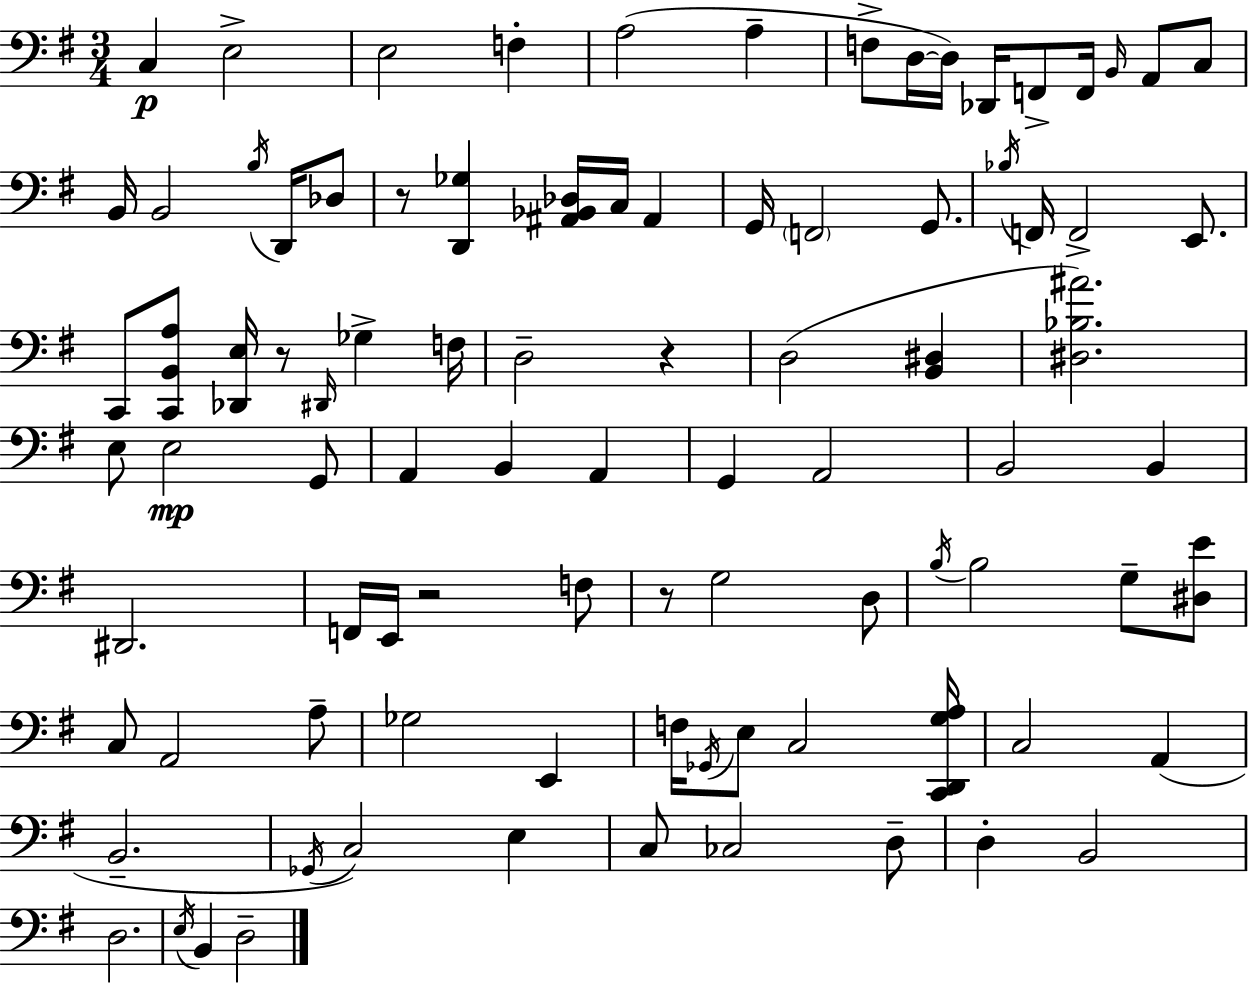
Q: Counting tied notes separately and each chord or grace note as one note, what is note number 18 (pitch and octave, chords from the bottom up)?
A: B3